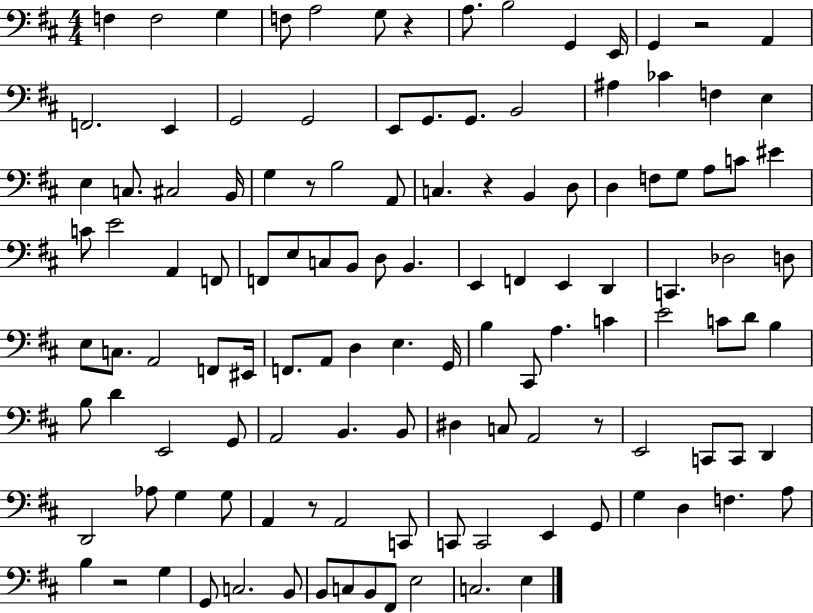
{
  \clef bass
  \numericTimeSignature
  \time 4/4
  \key d \major
  f4 f2 g4 | f8 a2 g8 r4 | a8. b2 g,4 e,16 | g,4 r2 a,4 | \break f,2. e,4 | g,2 g,2 | e,8 g,8. g,8. b,2 | ais4 ces'4 f4 e4 | \break e4 c8. cis2 b,16 | g4 r8 b2 a,8 | c4. r4 b,4 d8 | d4 f8 g8 a8 c'8 eis'4 | \break c'8 e'2 a,4 f,8 | f,8 e8 c8 b,8 d8 b,4. | e,4 f,4 e,4 d,4 | c,4. des2 d8 | \break e8 c8. a,2 f,8 eis,16 | f,8. a,8 d4 e4. g,16 | b4 cis,8 a4. c'4 | e'2 c'8 d'8 b4 | \break b8 d'4 e,2 g,8 | a,2 b,4. b,8 | dis4 c8 a,2 r8 | e,2 c,8 c,8 d,4 | \break d,2 aes8 g4 g8 | a,4 r8 a,2 c,8 | c,8 c,2 e,4 g,8 | g4 d4 f4. a8 | \break b4 r2 g4 | g,8 c2. b,8 | b,8 c8 b,8 fis,8 e2 | c2. e4 | \break \bar "|."
}